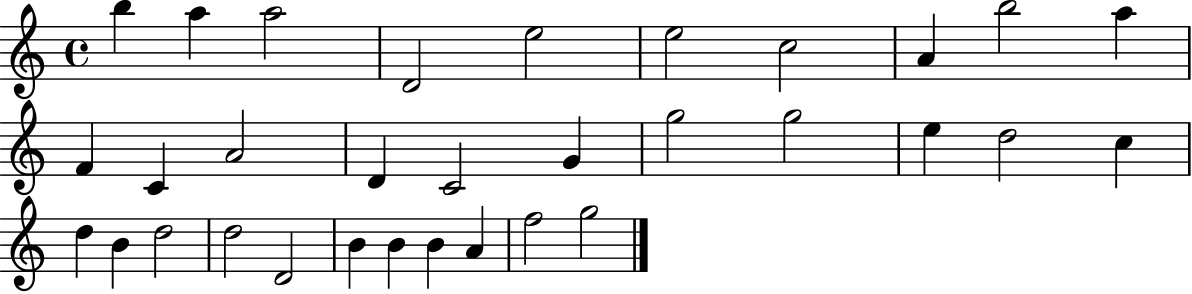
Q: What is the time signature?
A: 4/4